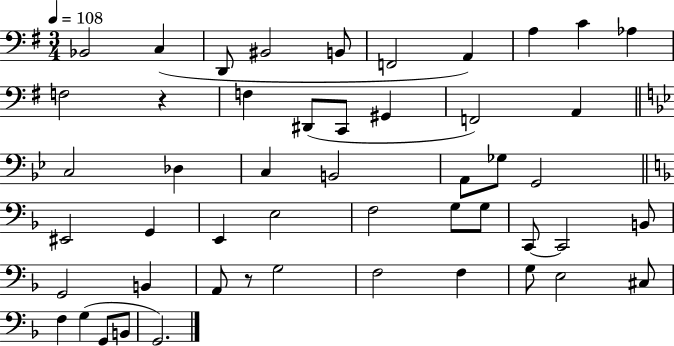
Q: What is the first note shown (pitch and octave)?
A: Bb2